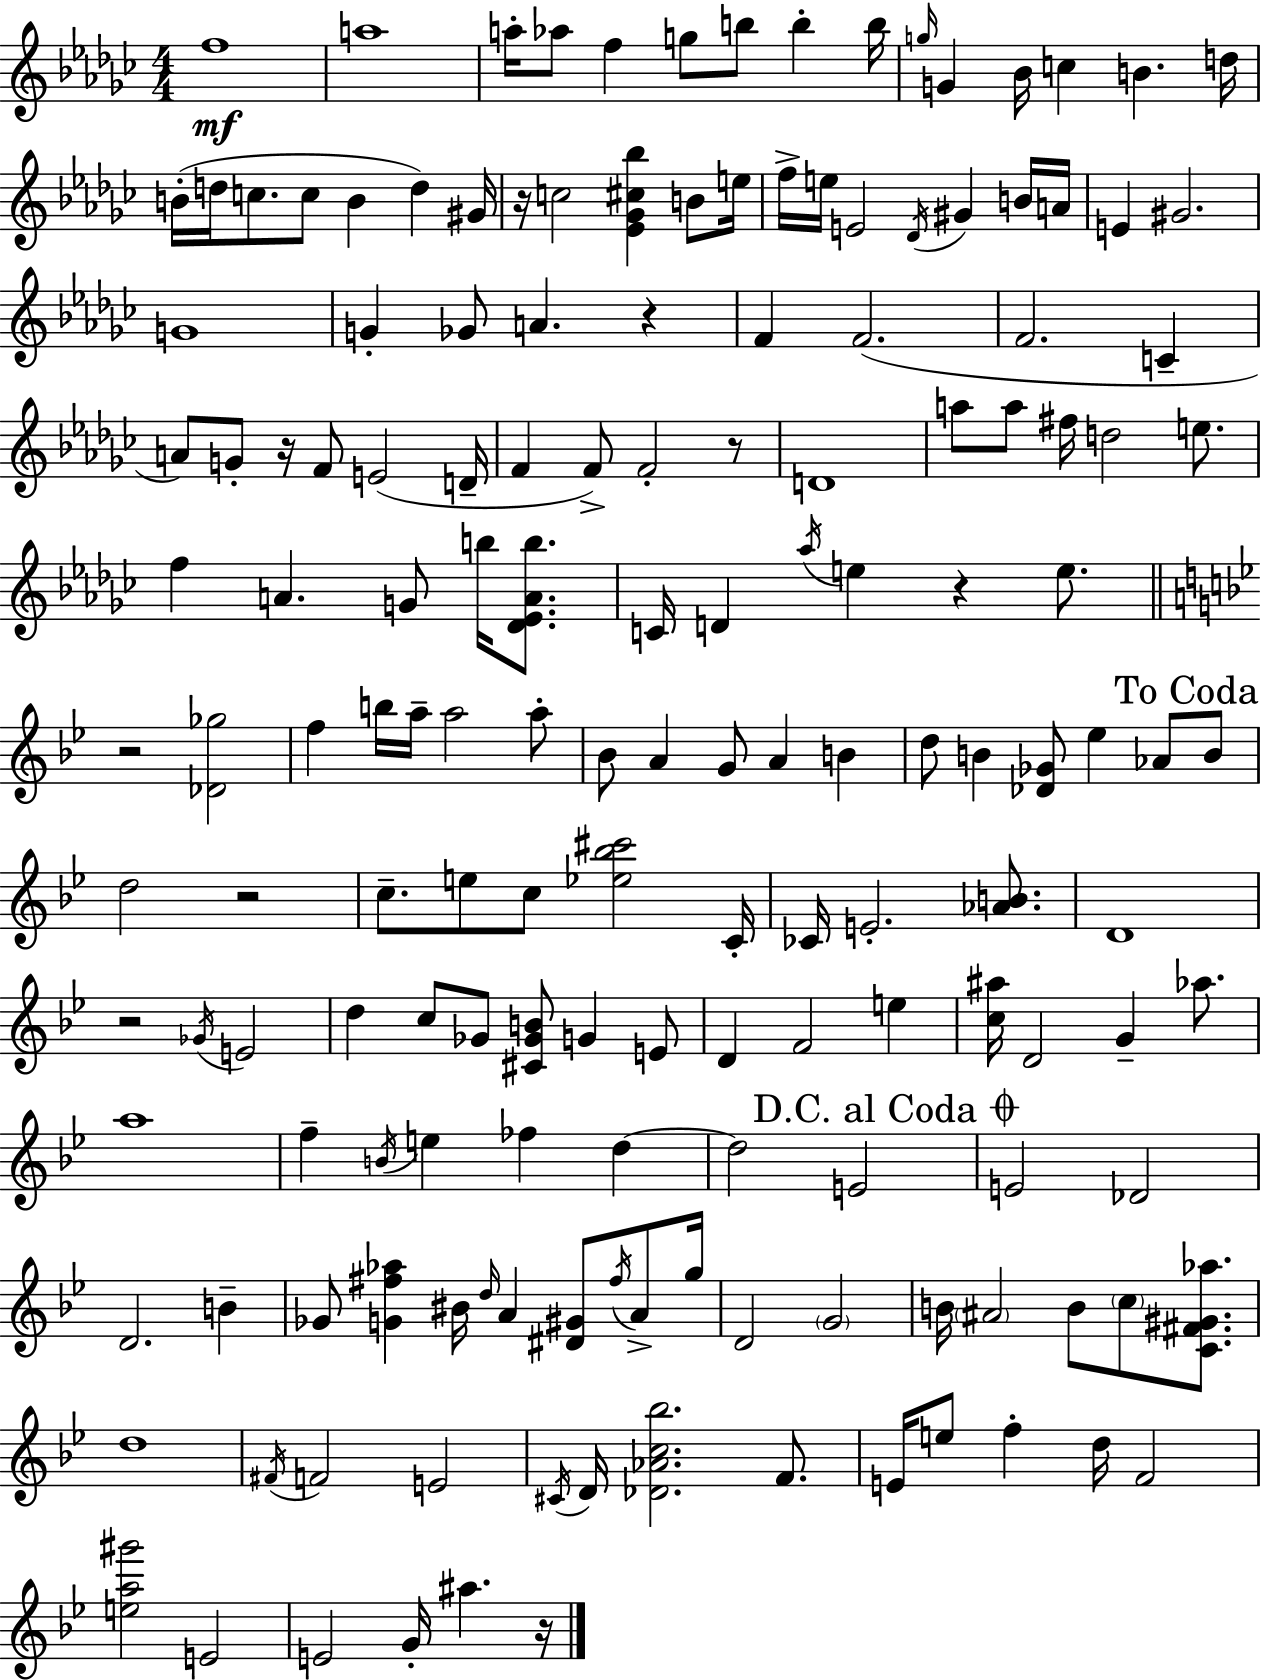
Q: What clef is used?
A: treble